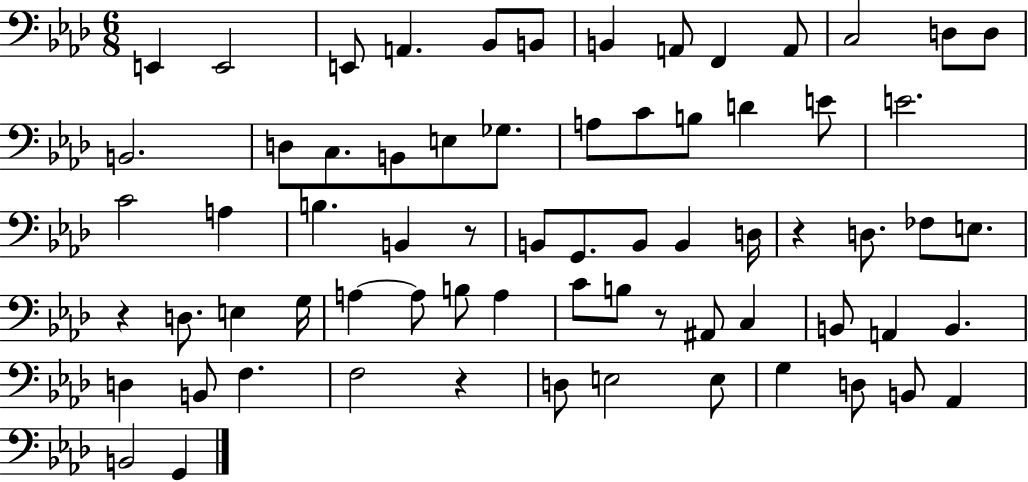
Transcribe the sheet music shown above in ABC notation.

X:1
T:
M:6/8
L:1/8
K:Ab clef=bass
=E,,2 =E,,4 | =E,, =A,,3 B,, =B,, | =B,,2 =A,, F,,2 =A,, | C,4 =D, =D, |
=B,,6 | =D, C,3/2 =B,, =E, _G,3/2 | =A, C =B, =D2 =E | =E6 |
C4 =A,2 | =B,3 =B,,2 z | =B,, G,,3/2 =B,, =B,,2 =D,/2 | z2 =D,3/2 _F, =E,3/2 |
z2 =D,3/2 =E,2 G,/2 | =A,2- =A, =B, =A,2 | C =B, z ^A,, C,2 | =B,, =A,,2 =B,,3 |
=D,2 =B,, F,3 | F,4 z2 | =D, =E,4 =E, | G,2 =D, =B,, A,,2 |
=B,,4 G,,2 |]